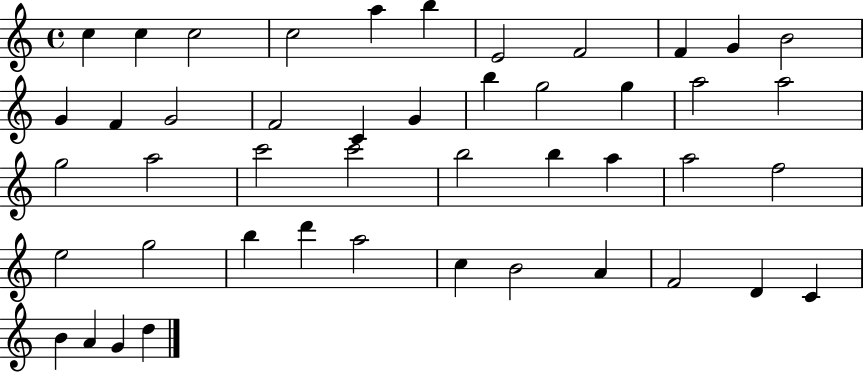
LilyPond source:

{
  \clef treble
  \time 4/4
  \defaultTimeSignature
  \key c \major
  c''4 c''4 c''2 | c''2 a''4 b''4 | e'2 f'2 | f'4 g'4 b'2 | \break g'4 f'4 g'2 | f'2 c'4 g'4 | b''4 g''2 g''4 | a''2 a''2 | \break g''2 a''2 | c'''2 c'''2 | b''2 b''4 a''4 | a''2 f''2 | \break e''2 g''2 | b''4 d'''4 a''2 | c''4 b'2 a'4 | f'2 d'4 c'4 | \break b'4 a'4 g'4 d''4 | \bar "|."
}